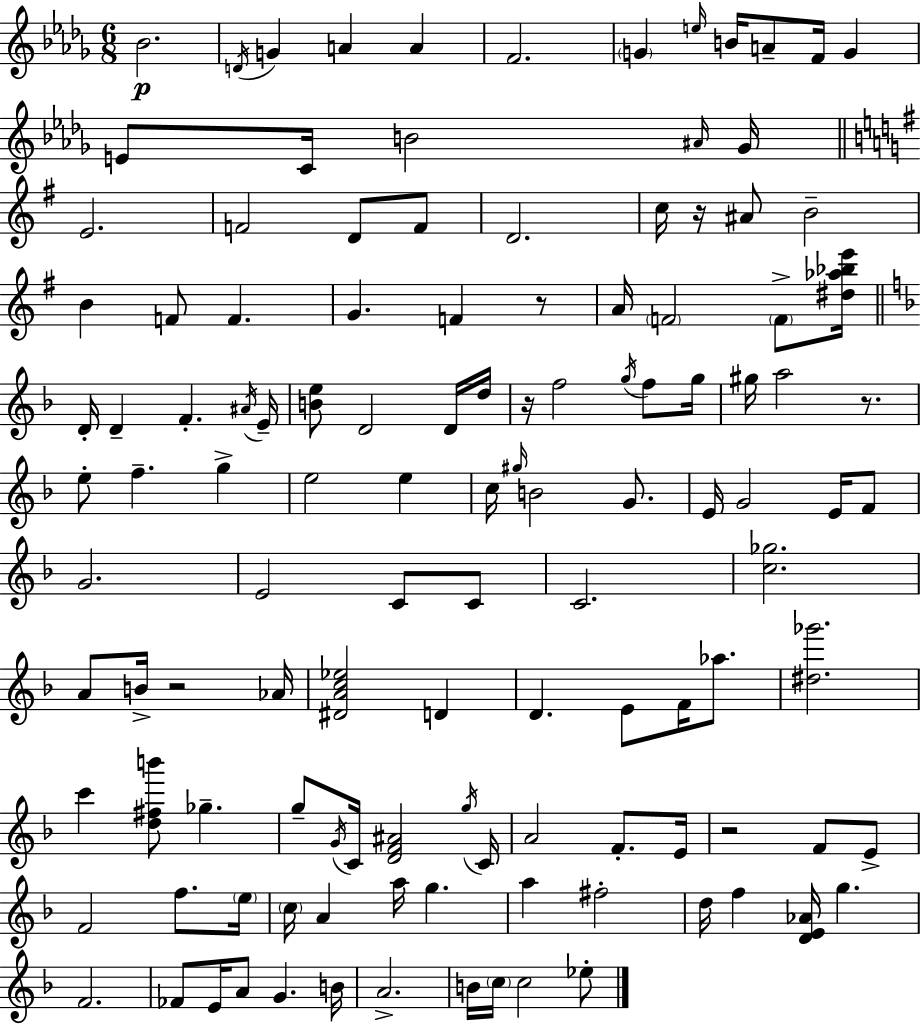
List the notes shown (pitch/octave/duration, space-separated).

Bb4/h. {D4/s} G4/q A4/q A4/q F4/h. G4/q {E5/s} B4/s A4/e F4/s G4/q E4/e C4/s B4/h {A#4/s} Gb4/s E4/h. F4/h D4/e F4/e D4/h. C5/s R/s A#4/e B4/h B4/q F4/e F4/q. G4/q. F4/q R/e A4/s F4/h F4/e [D#5,Ab5,Bb5,E6]/s D4/s D4/q F4/q. {A#4/s} E4/s [B4,E5]/e D4/h D4/s D5/s R/s F5/h {G5/s} F5/e G5/s G#5/s A5/h R/e. E5/e F5/q. G5/q E5/h E5/q C5/s {G#5/s} B4/h G4/e. E4/s G4/h E4/s F4/e G4/h. E4/h C4/e C4/e C4/h. [C5,Gb5]/h. A4/e B4/s R/h Ab4/s [D#4,A4,C5,Eb5]/h D4/q D4/q. E4/e F4/s Ab5/e. [D#5,Gb6]/h. C6/q [D5,F#5,B6]/e Gb5/q. G5/e {G4/s} C4/s [D4,F4,A#4]/h {G5/s} C4/s A4/h F4/e. E4/s R/h F4/e E4/e F4/h F5/e. E5/s C5/s A4/q A5/s G5/q. A5/q F#5/h D5/s F5/q [D4,E4,Ab4]/s G5/q. F4/h. Fb4/e E4/s A4/e G4/q. B4/s A4/h. B4/s C5/s C5/h Eb5/e